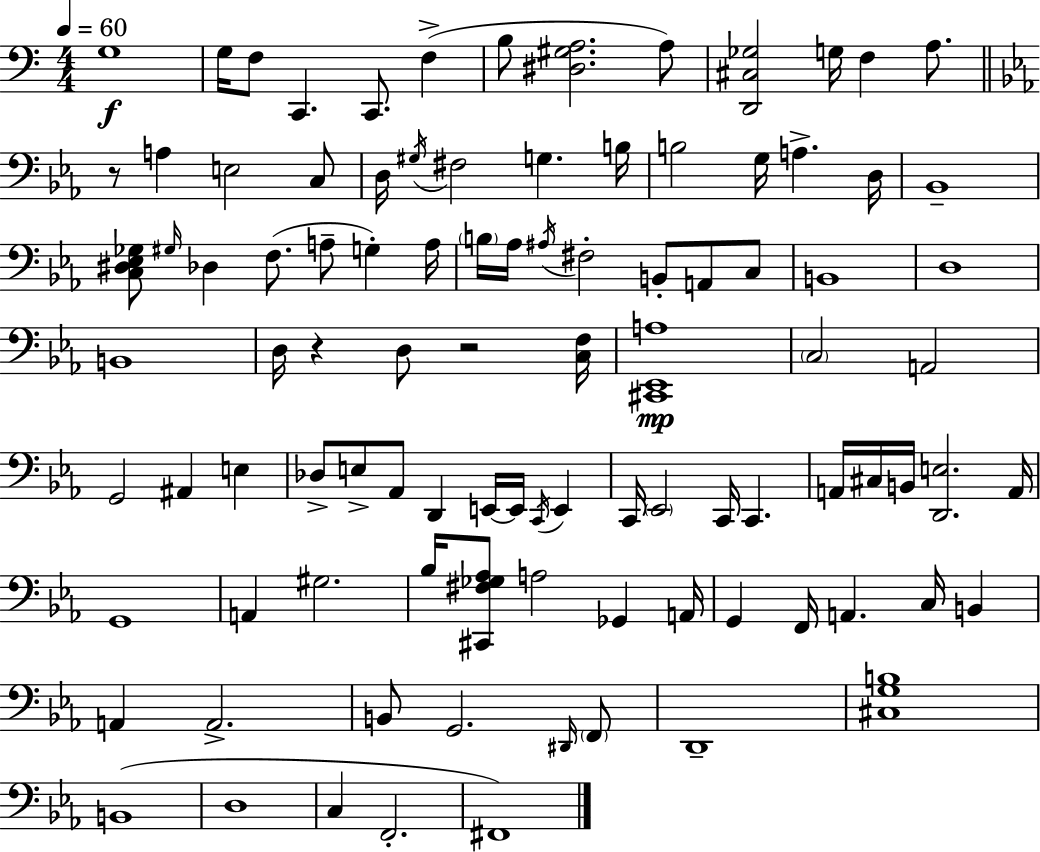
{
  \clef bass
  \numericTimeSignature
  \time 4/4
  \key a \minor
  \tempo 4 = 60
  g1\f | g16 f8 c,4. c,8. f4->( | b8 <dis gis a>2. a8) | <d, cis ges>2 g16 f4 a8. | \break \bar "||" \break \key c \minor r8 a4 e2 c8 | d16 \acciaccatura { gis16 } fis2 g4. b16 | b2 g16 a4.-> d16 | bes,1-- | \break <c dis ees ges>8 \grace { gis16 } des4 f8.( a8-- g4-.) a16 | \parenthesize b16 aes16 \acciaccatura { ais16 } fis2-. b,8-. a,8 c8 | b,1 | d1 | \break b,1 | d16 r4 d8 r2 <c f>16 | <cis, ees, a>1\mp | \parenthesize c2 a,2 | \break g,2 ais,4 e4 | des8-> e8-> aes,8 d,4 e,16~ e,16 \acciaccatura { c,16 } e,4 | c,16 \parenthesize ees,2 c,16 c,4. | a,16 cis16 b,16 <d, e>2. a,16 | \break g,1 | a,4 gis2. | bes16 <cis, fis ges aes>8 a2 ges,4 a,16 | g,4 f,16 a,4. c16 b,4 | \break a,4 a,2.-> | b,8 g,2. \grace { dis,16 } \parenthesize f,8 | d,1-- | <cis g b>1 | \break b,1( | d1 | c4 f,2.-. | fis,1) | \break \bar "|."
}